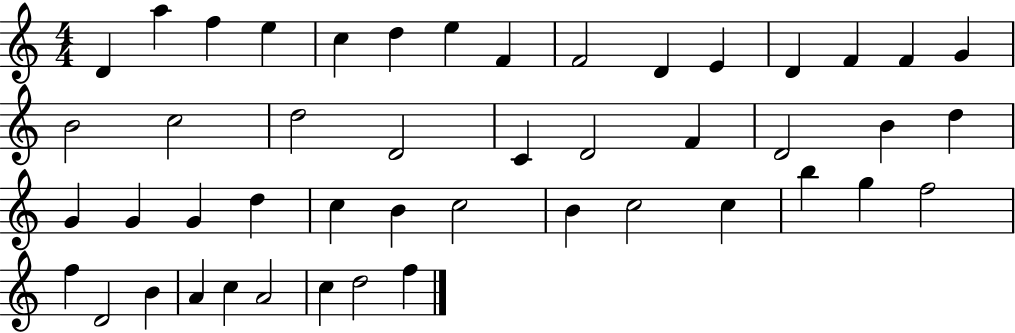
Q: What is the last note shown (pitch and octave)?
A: F5